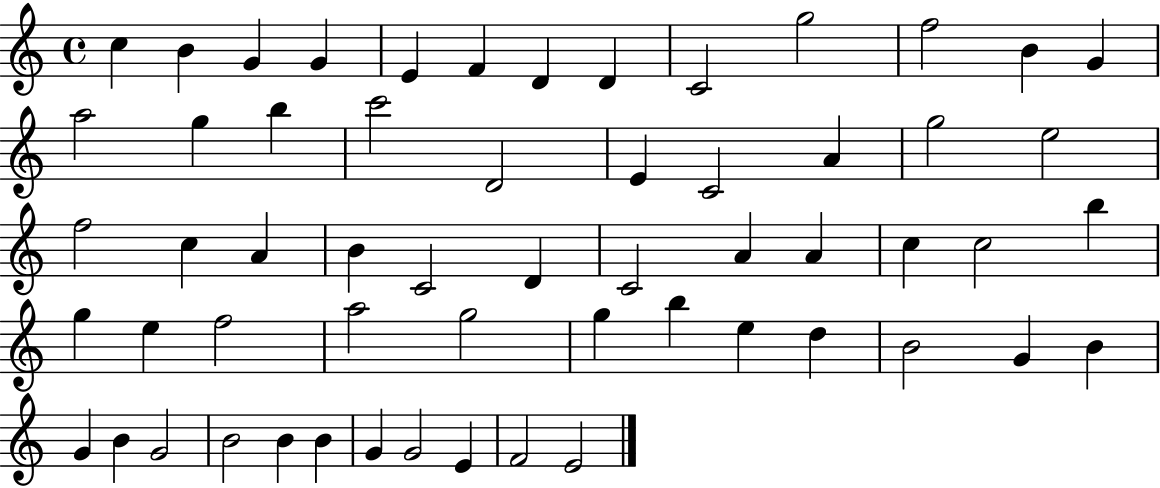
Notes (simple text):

C5/q B4/q G4/q G4/q E4/q F4/q D4/q D4/q C4/h G5/h F5/h B4/q G4/q A5/h G5/q B5/q C6/h D4/h E4/q C4/h A4/q G5/h E5/h F5/h C5/q A4/q B4/q C4/h D4/q C4/h A4/q A4/q C5/q C5/h B5/q G5/q E5/q F5/h A5/h G5/h G5/q B5/q E5/q D5/q B4/h G4/q B4/q G4/q B4/q G4/h B4/h B4/q B4/q G4/q G4/h E4/q F4/h E4/h